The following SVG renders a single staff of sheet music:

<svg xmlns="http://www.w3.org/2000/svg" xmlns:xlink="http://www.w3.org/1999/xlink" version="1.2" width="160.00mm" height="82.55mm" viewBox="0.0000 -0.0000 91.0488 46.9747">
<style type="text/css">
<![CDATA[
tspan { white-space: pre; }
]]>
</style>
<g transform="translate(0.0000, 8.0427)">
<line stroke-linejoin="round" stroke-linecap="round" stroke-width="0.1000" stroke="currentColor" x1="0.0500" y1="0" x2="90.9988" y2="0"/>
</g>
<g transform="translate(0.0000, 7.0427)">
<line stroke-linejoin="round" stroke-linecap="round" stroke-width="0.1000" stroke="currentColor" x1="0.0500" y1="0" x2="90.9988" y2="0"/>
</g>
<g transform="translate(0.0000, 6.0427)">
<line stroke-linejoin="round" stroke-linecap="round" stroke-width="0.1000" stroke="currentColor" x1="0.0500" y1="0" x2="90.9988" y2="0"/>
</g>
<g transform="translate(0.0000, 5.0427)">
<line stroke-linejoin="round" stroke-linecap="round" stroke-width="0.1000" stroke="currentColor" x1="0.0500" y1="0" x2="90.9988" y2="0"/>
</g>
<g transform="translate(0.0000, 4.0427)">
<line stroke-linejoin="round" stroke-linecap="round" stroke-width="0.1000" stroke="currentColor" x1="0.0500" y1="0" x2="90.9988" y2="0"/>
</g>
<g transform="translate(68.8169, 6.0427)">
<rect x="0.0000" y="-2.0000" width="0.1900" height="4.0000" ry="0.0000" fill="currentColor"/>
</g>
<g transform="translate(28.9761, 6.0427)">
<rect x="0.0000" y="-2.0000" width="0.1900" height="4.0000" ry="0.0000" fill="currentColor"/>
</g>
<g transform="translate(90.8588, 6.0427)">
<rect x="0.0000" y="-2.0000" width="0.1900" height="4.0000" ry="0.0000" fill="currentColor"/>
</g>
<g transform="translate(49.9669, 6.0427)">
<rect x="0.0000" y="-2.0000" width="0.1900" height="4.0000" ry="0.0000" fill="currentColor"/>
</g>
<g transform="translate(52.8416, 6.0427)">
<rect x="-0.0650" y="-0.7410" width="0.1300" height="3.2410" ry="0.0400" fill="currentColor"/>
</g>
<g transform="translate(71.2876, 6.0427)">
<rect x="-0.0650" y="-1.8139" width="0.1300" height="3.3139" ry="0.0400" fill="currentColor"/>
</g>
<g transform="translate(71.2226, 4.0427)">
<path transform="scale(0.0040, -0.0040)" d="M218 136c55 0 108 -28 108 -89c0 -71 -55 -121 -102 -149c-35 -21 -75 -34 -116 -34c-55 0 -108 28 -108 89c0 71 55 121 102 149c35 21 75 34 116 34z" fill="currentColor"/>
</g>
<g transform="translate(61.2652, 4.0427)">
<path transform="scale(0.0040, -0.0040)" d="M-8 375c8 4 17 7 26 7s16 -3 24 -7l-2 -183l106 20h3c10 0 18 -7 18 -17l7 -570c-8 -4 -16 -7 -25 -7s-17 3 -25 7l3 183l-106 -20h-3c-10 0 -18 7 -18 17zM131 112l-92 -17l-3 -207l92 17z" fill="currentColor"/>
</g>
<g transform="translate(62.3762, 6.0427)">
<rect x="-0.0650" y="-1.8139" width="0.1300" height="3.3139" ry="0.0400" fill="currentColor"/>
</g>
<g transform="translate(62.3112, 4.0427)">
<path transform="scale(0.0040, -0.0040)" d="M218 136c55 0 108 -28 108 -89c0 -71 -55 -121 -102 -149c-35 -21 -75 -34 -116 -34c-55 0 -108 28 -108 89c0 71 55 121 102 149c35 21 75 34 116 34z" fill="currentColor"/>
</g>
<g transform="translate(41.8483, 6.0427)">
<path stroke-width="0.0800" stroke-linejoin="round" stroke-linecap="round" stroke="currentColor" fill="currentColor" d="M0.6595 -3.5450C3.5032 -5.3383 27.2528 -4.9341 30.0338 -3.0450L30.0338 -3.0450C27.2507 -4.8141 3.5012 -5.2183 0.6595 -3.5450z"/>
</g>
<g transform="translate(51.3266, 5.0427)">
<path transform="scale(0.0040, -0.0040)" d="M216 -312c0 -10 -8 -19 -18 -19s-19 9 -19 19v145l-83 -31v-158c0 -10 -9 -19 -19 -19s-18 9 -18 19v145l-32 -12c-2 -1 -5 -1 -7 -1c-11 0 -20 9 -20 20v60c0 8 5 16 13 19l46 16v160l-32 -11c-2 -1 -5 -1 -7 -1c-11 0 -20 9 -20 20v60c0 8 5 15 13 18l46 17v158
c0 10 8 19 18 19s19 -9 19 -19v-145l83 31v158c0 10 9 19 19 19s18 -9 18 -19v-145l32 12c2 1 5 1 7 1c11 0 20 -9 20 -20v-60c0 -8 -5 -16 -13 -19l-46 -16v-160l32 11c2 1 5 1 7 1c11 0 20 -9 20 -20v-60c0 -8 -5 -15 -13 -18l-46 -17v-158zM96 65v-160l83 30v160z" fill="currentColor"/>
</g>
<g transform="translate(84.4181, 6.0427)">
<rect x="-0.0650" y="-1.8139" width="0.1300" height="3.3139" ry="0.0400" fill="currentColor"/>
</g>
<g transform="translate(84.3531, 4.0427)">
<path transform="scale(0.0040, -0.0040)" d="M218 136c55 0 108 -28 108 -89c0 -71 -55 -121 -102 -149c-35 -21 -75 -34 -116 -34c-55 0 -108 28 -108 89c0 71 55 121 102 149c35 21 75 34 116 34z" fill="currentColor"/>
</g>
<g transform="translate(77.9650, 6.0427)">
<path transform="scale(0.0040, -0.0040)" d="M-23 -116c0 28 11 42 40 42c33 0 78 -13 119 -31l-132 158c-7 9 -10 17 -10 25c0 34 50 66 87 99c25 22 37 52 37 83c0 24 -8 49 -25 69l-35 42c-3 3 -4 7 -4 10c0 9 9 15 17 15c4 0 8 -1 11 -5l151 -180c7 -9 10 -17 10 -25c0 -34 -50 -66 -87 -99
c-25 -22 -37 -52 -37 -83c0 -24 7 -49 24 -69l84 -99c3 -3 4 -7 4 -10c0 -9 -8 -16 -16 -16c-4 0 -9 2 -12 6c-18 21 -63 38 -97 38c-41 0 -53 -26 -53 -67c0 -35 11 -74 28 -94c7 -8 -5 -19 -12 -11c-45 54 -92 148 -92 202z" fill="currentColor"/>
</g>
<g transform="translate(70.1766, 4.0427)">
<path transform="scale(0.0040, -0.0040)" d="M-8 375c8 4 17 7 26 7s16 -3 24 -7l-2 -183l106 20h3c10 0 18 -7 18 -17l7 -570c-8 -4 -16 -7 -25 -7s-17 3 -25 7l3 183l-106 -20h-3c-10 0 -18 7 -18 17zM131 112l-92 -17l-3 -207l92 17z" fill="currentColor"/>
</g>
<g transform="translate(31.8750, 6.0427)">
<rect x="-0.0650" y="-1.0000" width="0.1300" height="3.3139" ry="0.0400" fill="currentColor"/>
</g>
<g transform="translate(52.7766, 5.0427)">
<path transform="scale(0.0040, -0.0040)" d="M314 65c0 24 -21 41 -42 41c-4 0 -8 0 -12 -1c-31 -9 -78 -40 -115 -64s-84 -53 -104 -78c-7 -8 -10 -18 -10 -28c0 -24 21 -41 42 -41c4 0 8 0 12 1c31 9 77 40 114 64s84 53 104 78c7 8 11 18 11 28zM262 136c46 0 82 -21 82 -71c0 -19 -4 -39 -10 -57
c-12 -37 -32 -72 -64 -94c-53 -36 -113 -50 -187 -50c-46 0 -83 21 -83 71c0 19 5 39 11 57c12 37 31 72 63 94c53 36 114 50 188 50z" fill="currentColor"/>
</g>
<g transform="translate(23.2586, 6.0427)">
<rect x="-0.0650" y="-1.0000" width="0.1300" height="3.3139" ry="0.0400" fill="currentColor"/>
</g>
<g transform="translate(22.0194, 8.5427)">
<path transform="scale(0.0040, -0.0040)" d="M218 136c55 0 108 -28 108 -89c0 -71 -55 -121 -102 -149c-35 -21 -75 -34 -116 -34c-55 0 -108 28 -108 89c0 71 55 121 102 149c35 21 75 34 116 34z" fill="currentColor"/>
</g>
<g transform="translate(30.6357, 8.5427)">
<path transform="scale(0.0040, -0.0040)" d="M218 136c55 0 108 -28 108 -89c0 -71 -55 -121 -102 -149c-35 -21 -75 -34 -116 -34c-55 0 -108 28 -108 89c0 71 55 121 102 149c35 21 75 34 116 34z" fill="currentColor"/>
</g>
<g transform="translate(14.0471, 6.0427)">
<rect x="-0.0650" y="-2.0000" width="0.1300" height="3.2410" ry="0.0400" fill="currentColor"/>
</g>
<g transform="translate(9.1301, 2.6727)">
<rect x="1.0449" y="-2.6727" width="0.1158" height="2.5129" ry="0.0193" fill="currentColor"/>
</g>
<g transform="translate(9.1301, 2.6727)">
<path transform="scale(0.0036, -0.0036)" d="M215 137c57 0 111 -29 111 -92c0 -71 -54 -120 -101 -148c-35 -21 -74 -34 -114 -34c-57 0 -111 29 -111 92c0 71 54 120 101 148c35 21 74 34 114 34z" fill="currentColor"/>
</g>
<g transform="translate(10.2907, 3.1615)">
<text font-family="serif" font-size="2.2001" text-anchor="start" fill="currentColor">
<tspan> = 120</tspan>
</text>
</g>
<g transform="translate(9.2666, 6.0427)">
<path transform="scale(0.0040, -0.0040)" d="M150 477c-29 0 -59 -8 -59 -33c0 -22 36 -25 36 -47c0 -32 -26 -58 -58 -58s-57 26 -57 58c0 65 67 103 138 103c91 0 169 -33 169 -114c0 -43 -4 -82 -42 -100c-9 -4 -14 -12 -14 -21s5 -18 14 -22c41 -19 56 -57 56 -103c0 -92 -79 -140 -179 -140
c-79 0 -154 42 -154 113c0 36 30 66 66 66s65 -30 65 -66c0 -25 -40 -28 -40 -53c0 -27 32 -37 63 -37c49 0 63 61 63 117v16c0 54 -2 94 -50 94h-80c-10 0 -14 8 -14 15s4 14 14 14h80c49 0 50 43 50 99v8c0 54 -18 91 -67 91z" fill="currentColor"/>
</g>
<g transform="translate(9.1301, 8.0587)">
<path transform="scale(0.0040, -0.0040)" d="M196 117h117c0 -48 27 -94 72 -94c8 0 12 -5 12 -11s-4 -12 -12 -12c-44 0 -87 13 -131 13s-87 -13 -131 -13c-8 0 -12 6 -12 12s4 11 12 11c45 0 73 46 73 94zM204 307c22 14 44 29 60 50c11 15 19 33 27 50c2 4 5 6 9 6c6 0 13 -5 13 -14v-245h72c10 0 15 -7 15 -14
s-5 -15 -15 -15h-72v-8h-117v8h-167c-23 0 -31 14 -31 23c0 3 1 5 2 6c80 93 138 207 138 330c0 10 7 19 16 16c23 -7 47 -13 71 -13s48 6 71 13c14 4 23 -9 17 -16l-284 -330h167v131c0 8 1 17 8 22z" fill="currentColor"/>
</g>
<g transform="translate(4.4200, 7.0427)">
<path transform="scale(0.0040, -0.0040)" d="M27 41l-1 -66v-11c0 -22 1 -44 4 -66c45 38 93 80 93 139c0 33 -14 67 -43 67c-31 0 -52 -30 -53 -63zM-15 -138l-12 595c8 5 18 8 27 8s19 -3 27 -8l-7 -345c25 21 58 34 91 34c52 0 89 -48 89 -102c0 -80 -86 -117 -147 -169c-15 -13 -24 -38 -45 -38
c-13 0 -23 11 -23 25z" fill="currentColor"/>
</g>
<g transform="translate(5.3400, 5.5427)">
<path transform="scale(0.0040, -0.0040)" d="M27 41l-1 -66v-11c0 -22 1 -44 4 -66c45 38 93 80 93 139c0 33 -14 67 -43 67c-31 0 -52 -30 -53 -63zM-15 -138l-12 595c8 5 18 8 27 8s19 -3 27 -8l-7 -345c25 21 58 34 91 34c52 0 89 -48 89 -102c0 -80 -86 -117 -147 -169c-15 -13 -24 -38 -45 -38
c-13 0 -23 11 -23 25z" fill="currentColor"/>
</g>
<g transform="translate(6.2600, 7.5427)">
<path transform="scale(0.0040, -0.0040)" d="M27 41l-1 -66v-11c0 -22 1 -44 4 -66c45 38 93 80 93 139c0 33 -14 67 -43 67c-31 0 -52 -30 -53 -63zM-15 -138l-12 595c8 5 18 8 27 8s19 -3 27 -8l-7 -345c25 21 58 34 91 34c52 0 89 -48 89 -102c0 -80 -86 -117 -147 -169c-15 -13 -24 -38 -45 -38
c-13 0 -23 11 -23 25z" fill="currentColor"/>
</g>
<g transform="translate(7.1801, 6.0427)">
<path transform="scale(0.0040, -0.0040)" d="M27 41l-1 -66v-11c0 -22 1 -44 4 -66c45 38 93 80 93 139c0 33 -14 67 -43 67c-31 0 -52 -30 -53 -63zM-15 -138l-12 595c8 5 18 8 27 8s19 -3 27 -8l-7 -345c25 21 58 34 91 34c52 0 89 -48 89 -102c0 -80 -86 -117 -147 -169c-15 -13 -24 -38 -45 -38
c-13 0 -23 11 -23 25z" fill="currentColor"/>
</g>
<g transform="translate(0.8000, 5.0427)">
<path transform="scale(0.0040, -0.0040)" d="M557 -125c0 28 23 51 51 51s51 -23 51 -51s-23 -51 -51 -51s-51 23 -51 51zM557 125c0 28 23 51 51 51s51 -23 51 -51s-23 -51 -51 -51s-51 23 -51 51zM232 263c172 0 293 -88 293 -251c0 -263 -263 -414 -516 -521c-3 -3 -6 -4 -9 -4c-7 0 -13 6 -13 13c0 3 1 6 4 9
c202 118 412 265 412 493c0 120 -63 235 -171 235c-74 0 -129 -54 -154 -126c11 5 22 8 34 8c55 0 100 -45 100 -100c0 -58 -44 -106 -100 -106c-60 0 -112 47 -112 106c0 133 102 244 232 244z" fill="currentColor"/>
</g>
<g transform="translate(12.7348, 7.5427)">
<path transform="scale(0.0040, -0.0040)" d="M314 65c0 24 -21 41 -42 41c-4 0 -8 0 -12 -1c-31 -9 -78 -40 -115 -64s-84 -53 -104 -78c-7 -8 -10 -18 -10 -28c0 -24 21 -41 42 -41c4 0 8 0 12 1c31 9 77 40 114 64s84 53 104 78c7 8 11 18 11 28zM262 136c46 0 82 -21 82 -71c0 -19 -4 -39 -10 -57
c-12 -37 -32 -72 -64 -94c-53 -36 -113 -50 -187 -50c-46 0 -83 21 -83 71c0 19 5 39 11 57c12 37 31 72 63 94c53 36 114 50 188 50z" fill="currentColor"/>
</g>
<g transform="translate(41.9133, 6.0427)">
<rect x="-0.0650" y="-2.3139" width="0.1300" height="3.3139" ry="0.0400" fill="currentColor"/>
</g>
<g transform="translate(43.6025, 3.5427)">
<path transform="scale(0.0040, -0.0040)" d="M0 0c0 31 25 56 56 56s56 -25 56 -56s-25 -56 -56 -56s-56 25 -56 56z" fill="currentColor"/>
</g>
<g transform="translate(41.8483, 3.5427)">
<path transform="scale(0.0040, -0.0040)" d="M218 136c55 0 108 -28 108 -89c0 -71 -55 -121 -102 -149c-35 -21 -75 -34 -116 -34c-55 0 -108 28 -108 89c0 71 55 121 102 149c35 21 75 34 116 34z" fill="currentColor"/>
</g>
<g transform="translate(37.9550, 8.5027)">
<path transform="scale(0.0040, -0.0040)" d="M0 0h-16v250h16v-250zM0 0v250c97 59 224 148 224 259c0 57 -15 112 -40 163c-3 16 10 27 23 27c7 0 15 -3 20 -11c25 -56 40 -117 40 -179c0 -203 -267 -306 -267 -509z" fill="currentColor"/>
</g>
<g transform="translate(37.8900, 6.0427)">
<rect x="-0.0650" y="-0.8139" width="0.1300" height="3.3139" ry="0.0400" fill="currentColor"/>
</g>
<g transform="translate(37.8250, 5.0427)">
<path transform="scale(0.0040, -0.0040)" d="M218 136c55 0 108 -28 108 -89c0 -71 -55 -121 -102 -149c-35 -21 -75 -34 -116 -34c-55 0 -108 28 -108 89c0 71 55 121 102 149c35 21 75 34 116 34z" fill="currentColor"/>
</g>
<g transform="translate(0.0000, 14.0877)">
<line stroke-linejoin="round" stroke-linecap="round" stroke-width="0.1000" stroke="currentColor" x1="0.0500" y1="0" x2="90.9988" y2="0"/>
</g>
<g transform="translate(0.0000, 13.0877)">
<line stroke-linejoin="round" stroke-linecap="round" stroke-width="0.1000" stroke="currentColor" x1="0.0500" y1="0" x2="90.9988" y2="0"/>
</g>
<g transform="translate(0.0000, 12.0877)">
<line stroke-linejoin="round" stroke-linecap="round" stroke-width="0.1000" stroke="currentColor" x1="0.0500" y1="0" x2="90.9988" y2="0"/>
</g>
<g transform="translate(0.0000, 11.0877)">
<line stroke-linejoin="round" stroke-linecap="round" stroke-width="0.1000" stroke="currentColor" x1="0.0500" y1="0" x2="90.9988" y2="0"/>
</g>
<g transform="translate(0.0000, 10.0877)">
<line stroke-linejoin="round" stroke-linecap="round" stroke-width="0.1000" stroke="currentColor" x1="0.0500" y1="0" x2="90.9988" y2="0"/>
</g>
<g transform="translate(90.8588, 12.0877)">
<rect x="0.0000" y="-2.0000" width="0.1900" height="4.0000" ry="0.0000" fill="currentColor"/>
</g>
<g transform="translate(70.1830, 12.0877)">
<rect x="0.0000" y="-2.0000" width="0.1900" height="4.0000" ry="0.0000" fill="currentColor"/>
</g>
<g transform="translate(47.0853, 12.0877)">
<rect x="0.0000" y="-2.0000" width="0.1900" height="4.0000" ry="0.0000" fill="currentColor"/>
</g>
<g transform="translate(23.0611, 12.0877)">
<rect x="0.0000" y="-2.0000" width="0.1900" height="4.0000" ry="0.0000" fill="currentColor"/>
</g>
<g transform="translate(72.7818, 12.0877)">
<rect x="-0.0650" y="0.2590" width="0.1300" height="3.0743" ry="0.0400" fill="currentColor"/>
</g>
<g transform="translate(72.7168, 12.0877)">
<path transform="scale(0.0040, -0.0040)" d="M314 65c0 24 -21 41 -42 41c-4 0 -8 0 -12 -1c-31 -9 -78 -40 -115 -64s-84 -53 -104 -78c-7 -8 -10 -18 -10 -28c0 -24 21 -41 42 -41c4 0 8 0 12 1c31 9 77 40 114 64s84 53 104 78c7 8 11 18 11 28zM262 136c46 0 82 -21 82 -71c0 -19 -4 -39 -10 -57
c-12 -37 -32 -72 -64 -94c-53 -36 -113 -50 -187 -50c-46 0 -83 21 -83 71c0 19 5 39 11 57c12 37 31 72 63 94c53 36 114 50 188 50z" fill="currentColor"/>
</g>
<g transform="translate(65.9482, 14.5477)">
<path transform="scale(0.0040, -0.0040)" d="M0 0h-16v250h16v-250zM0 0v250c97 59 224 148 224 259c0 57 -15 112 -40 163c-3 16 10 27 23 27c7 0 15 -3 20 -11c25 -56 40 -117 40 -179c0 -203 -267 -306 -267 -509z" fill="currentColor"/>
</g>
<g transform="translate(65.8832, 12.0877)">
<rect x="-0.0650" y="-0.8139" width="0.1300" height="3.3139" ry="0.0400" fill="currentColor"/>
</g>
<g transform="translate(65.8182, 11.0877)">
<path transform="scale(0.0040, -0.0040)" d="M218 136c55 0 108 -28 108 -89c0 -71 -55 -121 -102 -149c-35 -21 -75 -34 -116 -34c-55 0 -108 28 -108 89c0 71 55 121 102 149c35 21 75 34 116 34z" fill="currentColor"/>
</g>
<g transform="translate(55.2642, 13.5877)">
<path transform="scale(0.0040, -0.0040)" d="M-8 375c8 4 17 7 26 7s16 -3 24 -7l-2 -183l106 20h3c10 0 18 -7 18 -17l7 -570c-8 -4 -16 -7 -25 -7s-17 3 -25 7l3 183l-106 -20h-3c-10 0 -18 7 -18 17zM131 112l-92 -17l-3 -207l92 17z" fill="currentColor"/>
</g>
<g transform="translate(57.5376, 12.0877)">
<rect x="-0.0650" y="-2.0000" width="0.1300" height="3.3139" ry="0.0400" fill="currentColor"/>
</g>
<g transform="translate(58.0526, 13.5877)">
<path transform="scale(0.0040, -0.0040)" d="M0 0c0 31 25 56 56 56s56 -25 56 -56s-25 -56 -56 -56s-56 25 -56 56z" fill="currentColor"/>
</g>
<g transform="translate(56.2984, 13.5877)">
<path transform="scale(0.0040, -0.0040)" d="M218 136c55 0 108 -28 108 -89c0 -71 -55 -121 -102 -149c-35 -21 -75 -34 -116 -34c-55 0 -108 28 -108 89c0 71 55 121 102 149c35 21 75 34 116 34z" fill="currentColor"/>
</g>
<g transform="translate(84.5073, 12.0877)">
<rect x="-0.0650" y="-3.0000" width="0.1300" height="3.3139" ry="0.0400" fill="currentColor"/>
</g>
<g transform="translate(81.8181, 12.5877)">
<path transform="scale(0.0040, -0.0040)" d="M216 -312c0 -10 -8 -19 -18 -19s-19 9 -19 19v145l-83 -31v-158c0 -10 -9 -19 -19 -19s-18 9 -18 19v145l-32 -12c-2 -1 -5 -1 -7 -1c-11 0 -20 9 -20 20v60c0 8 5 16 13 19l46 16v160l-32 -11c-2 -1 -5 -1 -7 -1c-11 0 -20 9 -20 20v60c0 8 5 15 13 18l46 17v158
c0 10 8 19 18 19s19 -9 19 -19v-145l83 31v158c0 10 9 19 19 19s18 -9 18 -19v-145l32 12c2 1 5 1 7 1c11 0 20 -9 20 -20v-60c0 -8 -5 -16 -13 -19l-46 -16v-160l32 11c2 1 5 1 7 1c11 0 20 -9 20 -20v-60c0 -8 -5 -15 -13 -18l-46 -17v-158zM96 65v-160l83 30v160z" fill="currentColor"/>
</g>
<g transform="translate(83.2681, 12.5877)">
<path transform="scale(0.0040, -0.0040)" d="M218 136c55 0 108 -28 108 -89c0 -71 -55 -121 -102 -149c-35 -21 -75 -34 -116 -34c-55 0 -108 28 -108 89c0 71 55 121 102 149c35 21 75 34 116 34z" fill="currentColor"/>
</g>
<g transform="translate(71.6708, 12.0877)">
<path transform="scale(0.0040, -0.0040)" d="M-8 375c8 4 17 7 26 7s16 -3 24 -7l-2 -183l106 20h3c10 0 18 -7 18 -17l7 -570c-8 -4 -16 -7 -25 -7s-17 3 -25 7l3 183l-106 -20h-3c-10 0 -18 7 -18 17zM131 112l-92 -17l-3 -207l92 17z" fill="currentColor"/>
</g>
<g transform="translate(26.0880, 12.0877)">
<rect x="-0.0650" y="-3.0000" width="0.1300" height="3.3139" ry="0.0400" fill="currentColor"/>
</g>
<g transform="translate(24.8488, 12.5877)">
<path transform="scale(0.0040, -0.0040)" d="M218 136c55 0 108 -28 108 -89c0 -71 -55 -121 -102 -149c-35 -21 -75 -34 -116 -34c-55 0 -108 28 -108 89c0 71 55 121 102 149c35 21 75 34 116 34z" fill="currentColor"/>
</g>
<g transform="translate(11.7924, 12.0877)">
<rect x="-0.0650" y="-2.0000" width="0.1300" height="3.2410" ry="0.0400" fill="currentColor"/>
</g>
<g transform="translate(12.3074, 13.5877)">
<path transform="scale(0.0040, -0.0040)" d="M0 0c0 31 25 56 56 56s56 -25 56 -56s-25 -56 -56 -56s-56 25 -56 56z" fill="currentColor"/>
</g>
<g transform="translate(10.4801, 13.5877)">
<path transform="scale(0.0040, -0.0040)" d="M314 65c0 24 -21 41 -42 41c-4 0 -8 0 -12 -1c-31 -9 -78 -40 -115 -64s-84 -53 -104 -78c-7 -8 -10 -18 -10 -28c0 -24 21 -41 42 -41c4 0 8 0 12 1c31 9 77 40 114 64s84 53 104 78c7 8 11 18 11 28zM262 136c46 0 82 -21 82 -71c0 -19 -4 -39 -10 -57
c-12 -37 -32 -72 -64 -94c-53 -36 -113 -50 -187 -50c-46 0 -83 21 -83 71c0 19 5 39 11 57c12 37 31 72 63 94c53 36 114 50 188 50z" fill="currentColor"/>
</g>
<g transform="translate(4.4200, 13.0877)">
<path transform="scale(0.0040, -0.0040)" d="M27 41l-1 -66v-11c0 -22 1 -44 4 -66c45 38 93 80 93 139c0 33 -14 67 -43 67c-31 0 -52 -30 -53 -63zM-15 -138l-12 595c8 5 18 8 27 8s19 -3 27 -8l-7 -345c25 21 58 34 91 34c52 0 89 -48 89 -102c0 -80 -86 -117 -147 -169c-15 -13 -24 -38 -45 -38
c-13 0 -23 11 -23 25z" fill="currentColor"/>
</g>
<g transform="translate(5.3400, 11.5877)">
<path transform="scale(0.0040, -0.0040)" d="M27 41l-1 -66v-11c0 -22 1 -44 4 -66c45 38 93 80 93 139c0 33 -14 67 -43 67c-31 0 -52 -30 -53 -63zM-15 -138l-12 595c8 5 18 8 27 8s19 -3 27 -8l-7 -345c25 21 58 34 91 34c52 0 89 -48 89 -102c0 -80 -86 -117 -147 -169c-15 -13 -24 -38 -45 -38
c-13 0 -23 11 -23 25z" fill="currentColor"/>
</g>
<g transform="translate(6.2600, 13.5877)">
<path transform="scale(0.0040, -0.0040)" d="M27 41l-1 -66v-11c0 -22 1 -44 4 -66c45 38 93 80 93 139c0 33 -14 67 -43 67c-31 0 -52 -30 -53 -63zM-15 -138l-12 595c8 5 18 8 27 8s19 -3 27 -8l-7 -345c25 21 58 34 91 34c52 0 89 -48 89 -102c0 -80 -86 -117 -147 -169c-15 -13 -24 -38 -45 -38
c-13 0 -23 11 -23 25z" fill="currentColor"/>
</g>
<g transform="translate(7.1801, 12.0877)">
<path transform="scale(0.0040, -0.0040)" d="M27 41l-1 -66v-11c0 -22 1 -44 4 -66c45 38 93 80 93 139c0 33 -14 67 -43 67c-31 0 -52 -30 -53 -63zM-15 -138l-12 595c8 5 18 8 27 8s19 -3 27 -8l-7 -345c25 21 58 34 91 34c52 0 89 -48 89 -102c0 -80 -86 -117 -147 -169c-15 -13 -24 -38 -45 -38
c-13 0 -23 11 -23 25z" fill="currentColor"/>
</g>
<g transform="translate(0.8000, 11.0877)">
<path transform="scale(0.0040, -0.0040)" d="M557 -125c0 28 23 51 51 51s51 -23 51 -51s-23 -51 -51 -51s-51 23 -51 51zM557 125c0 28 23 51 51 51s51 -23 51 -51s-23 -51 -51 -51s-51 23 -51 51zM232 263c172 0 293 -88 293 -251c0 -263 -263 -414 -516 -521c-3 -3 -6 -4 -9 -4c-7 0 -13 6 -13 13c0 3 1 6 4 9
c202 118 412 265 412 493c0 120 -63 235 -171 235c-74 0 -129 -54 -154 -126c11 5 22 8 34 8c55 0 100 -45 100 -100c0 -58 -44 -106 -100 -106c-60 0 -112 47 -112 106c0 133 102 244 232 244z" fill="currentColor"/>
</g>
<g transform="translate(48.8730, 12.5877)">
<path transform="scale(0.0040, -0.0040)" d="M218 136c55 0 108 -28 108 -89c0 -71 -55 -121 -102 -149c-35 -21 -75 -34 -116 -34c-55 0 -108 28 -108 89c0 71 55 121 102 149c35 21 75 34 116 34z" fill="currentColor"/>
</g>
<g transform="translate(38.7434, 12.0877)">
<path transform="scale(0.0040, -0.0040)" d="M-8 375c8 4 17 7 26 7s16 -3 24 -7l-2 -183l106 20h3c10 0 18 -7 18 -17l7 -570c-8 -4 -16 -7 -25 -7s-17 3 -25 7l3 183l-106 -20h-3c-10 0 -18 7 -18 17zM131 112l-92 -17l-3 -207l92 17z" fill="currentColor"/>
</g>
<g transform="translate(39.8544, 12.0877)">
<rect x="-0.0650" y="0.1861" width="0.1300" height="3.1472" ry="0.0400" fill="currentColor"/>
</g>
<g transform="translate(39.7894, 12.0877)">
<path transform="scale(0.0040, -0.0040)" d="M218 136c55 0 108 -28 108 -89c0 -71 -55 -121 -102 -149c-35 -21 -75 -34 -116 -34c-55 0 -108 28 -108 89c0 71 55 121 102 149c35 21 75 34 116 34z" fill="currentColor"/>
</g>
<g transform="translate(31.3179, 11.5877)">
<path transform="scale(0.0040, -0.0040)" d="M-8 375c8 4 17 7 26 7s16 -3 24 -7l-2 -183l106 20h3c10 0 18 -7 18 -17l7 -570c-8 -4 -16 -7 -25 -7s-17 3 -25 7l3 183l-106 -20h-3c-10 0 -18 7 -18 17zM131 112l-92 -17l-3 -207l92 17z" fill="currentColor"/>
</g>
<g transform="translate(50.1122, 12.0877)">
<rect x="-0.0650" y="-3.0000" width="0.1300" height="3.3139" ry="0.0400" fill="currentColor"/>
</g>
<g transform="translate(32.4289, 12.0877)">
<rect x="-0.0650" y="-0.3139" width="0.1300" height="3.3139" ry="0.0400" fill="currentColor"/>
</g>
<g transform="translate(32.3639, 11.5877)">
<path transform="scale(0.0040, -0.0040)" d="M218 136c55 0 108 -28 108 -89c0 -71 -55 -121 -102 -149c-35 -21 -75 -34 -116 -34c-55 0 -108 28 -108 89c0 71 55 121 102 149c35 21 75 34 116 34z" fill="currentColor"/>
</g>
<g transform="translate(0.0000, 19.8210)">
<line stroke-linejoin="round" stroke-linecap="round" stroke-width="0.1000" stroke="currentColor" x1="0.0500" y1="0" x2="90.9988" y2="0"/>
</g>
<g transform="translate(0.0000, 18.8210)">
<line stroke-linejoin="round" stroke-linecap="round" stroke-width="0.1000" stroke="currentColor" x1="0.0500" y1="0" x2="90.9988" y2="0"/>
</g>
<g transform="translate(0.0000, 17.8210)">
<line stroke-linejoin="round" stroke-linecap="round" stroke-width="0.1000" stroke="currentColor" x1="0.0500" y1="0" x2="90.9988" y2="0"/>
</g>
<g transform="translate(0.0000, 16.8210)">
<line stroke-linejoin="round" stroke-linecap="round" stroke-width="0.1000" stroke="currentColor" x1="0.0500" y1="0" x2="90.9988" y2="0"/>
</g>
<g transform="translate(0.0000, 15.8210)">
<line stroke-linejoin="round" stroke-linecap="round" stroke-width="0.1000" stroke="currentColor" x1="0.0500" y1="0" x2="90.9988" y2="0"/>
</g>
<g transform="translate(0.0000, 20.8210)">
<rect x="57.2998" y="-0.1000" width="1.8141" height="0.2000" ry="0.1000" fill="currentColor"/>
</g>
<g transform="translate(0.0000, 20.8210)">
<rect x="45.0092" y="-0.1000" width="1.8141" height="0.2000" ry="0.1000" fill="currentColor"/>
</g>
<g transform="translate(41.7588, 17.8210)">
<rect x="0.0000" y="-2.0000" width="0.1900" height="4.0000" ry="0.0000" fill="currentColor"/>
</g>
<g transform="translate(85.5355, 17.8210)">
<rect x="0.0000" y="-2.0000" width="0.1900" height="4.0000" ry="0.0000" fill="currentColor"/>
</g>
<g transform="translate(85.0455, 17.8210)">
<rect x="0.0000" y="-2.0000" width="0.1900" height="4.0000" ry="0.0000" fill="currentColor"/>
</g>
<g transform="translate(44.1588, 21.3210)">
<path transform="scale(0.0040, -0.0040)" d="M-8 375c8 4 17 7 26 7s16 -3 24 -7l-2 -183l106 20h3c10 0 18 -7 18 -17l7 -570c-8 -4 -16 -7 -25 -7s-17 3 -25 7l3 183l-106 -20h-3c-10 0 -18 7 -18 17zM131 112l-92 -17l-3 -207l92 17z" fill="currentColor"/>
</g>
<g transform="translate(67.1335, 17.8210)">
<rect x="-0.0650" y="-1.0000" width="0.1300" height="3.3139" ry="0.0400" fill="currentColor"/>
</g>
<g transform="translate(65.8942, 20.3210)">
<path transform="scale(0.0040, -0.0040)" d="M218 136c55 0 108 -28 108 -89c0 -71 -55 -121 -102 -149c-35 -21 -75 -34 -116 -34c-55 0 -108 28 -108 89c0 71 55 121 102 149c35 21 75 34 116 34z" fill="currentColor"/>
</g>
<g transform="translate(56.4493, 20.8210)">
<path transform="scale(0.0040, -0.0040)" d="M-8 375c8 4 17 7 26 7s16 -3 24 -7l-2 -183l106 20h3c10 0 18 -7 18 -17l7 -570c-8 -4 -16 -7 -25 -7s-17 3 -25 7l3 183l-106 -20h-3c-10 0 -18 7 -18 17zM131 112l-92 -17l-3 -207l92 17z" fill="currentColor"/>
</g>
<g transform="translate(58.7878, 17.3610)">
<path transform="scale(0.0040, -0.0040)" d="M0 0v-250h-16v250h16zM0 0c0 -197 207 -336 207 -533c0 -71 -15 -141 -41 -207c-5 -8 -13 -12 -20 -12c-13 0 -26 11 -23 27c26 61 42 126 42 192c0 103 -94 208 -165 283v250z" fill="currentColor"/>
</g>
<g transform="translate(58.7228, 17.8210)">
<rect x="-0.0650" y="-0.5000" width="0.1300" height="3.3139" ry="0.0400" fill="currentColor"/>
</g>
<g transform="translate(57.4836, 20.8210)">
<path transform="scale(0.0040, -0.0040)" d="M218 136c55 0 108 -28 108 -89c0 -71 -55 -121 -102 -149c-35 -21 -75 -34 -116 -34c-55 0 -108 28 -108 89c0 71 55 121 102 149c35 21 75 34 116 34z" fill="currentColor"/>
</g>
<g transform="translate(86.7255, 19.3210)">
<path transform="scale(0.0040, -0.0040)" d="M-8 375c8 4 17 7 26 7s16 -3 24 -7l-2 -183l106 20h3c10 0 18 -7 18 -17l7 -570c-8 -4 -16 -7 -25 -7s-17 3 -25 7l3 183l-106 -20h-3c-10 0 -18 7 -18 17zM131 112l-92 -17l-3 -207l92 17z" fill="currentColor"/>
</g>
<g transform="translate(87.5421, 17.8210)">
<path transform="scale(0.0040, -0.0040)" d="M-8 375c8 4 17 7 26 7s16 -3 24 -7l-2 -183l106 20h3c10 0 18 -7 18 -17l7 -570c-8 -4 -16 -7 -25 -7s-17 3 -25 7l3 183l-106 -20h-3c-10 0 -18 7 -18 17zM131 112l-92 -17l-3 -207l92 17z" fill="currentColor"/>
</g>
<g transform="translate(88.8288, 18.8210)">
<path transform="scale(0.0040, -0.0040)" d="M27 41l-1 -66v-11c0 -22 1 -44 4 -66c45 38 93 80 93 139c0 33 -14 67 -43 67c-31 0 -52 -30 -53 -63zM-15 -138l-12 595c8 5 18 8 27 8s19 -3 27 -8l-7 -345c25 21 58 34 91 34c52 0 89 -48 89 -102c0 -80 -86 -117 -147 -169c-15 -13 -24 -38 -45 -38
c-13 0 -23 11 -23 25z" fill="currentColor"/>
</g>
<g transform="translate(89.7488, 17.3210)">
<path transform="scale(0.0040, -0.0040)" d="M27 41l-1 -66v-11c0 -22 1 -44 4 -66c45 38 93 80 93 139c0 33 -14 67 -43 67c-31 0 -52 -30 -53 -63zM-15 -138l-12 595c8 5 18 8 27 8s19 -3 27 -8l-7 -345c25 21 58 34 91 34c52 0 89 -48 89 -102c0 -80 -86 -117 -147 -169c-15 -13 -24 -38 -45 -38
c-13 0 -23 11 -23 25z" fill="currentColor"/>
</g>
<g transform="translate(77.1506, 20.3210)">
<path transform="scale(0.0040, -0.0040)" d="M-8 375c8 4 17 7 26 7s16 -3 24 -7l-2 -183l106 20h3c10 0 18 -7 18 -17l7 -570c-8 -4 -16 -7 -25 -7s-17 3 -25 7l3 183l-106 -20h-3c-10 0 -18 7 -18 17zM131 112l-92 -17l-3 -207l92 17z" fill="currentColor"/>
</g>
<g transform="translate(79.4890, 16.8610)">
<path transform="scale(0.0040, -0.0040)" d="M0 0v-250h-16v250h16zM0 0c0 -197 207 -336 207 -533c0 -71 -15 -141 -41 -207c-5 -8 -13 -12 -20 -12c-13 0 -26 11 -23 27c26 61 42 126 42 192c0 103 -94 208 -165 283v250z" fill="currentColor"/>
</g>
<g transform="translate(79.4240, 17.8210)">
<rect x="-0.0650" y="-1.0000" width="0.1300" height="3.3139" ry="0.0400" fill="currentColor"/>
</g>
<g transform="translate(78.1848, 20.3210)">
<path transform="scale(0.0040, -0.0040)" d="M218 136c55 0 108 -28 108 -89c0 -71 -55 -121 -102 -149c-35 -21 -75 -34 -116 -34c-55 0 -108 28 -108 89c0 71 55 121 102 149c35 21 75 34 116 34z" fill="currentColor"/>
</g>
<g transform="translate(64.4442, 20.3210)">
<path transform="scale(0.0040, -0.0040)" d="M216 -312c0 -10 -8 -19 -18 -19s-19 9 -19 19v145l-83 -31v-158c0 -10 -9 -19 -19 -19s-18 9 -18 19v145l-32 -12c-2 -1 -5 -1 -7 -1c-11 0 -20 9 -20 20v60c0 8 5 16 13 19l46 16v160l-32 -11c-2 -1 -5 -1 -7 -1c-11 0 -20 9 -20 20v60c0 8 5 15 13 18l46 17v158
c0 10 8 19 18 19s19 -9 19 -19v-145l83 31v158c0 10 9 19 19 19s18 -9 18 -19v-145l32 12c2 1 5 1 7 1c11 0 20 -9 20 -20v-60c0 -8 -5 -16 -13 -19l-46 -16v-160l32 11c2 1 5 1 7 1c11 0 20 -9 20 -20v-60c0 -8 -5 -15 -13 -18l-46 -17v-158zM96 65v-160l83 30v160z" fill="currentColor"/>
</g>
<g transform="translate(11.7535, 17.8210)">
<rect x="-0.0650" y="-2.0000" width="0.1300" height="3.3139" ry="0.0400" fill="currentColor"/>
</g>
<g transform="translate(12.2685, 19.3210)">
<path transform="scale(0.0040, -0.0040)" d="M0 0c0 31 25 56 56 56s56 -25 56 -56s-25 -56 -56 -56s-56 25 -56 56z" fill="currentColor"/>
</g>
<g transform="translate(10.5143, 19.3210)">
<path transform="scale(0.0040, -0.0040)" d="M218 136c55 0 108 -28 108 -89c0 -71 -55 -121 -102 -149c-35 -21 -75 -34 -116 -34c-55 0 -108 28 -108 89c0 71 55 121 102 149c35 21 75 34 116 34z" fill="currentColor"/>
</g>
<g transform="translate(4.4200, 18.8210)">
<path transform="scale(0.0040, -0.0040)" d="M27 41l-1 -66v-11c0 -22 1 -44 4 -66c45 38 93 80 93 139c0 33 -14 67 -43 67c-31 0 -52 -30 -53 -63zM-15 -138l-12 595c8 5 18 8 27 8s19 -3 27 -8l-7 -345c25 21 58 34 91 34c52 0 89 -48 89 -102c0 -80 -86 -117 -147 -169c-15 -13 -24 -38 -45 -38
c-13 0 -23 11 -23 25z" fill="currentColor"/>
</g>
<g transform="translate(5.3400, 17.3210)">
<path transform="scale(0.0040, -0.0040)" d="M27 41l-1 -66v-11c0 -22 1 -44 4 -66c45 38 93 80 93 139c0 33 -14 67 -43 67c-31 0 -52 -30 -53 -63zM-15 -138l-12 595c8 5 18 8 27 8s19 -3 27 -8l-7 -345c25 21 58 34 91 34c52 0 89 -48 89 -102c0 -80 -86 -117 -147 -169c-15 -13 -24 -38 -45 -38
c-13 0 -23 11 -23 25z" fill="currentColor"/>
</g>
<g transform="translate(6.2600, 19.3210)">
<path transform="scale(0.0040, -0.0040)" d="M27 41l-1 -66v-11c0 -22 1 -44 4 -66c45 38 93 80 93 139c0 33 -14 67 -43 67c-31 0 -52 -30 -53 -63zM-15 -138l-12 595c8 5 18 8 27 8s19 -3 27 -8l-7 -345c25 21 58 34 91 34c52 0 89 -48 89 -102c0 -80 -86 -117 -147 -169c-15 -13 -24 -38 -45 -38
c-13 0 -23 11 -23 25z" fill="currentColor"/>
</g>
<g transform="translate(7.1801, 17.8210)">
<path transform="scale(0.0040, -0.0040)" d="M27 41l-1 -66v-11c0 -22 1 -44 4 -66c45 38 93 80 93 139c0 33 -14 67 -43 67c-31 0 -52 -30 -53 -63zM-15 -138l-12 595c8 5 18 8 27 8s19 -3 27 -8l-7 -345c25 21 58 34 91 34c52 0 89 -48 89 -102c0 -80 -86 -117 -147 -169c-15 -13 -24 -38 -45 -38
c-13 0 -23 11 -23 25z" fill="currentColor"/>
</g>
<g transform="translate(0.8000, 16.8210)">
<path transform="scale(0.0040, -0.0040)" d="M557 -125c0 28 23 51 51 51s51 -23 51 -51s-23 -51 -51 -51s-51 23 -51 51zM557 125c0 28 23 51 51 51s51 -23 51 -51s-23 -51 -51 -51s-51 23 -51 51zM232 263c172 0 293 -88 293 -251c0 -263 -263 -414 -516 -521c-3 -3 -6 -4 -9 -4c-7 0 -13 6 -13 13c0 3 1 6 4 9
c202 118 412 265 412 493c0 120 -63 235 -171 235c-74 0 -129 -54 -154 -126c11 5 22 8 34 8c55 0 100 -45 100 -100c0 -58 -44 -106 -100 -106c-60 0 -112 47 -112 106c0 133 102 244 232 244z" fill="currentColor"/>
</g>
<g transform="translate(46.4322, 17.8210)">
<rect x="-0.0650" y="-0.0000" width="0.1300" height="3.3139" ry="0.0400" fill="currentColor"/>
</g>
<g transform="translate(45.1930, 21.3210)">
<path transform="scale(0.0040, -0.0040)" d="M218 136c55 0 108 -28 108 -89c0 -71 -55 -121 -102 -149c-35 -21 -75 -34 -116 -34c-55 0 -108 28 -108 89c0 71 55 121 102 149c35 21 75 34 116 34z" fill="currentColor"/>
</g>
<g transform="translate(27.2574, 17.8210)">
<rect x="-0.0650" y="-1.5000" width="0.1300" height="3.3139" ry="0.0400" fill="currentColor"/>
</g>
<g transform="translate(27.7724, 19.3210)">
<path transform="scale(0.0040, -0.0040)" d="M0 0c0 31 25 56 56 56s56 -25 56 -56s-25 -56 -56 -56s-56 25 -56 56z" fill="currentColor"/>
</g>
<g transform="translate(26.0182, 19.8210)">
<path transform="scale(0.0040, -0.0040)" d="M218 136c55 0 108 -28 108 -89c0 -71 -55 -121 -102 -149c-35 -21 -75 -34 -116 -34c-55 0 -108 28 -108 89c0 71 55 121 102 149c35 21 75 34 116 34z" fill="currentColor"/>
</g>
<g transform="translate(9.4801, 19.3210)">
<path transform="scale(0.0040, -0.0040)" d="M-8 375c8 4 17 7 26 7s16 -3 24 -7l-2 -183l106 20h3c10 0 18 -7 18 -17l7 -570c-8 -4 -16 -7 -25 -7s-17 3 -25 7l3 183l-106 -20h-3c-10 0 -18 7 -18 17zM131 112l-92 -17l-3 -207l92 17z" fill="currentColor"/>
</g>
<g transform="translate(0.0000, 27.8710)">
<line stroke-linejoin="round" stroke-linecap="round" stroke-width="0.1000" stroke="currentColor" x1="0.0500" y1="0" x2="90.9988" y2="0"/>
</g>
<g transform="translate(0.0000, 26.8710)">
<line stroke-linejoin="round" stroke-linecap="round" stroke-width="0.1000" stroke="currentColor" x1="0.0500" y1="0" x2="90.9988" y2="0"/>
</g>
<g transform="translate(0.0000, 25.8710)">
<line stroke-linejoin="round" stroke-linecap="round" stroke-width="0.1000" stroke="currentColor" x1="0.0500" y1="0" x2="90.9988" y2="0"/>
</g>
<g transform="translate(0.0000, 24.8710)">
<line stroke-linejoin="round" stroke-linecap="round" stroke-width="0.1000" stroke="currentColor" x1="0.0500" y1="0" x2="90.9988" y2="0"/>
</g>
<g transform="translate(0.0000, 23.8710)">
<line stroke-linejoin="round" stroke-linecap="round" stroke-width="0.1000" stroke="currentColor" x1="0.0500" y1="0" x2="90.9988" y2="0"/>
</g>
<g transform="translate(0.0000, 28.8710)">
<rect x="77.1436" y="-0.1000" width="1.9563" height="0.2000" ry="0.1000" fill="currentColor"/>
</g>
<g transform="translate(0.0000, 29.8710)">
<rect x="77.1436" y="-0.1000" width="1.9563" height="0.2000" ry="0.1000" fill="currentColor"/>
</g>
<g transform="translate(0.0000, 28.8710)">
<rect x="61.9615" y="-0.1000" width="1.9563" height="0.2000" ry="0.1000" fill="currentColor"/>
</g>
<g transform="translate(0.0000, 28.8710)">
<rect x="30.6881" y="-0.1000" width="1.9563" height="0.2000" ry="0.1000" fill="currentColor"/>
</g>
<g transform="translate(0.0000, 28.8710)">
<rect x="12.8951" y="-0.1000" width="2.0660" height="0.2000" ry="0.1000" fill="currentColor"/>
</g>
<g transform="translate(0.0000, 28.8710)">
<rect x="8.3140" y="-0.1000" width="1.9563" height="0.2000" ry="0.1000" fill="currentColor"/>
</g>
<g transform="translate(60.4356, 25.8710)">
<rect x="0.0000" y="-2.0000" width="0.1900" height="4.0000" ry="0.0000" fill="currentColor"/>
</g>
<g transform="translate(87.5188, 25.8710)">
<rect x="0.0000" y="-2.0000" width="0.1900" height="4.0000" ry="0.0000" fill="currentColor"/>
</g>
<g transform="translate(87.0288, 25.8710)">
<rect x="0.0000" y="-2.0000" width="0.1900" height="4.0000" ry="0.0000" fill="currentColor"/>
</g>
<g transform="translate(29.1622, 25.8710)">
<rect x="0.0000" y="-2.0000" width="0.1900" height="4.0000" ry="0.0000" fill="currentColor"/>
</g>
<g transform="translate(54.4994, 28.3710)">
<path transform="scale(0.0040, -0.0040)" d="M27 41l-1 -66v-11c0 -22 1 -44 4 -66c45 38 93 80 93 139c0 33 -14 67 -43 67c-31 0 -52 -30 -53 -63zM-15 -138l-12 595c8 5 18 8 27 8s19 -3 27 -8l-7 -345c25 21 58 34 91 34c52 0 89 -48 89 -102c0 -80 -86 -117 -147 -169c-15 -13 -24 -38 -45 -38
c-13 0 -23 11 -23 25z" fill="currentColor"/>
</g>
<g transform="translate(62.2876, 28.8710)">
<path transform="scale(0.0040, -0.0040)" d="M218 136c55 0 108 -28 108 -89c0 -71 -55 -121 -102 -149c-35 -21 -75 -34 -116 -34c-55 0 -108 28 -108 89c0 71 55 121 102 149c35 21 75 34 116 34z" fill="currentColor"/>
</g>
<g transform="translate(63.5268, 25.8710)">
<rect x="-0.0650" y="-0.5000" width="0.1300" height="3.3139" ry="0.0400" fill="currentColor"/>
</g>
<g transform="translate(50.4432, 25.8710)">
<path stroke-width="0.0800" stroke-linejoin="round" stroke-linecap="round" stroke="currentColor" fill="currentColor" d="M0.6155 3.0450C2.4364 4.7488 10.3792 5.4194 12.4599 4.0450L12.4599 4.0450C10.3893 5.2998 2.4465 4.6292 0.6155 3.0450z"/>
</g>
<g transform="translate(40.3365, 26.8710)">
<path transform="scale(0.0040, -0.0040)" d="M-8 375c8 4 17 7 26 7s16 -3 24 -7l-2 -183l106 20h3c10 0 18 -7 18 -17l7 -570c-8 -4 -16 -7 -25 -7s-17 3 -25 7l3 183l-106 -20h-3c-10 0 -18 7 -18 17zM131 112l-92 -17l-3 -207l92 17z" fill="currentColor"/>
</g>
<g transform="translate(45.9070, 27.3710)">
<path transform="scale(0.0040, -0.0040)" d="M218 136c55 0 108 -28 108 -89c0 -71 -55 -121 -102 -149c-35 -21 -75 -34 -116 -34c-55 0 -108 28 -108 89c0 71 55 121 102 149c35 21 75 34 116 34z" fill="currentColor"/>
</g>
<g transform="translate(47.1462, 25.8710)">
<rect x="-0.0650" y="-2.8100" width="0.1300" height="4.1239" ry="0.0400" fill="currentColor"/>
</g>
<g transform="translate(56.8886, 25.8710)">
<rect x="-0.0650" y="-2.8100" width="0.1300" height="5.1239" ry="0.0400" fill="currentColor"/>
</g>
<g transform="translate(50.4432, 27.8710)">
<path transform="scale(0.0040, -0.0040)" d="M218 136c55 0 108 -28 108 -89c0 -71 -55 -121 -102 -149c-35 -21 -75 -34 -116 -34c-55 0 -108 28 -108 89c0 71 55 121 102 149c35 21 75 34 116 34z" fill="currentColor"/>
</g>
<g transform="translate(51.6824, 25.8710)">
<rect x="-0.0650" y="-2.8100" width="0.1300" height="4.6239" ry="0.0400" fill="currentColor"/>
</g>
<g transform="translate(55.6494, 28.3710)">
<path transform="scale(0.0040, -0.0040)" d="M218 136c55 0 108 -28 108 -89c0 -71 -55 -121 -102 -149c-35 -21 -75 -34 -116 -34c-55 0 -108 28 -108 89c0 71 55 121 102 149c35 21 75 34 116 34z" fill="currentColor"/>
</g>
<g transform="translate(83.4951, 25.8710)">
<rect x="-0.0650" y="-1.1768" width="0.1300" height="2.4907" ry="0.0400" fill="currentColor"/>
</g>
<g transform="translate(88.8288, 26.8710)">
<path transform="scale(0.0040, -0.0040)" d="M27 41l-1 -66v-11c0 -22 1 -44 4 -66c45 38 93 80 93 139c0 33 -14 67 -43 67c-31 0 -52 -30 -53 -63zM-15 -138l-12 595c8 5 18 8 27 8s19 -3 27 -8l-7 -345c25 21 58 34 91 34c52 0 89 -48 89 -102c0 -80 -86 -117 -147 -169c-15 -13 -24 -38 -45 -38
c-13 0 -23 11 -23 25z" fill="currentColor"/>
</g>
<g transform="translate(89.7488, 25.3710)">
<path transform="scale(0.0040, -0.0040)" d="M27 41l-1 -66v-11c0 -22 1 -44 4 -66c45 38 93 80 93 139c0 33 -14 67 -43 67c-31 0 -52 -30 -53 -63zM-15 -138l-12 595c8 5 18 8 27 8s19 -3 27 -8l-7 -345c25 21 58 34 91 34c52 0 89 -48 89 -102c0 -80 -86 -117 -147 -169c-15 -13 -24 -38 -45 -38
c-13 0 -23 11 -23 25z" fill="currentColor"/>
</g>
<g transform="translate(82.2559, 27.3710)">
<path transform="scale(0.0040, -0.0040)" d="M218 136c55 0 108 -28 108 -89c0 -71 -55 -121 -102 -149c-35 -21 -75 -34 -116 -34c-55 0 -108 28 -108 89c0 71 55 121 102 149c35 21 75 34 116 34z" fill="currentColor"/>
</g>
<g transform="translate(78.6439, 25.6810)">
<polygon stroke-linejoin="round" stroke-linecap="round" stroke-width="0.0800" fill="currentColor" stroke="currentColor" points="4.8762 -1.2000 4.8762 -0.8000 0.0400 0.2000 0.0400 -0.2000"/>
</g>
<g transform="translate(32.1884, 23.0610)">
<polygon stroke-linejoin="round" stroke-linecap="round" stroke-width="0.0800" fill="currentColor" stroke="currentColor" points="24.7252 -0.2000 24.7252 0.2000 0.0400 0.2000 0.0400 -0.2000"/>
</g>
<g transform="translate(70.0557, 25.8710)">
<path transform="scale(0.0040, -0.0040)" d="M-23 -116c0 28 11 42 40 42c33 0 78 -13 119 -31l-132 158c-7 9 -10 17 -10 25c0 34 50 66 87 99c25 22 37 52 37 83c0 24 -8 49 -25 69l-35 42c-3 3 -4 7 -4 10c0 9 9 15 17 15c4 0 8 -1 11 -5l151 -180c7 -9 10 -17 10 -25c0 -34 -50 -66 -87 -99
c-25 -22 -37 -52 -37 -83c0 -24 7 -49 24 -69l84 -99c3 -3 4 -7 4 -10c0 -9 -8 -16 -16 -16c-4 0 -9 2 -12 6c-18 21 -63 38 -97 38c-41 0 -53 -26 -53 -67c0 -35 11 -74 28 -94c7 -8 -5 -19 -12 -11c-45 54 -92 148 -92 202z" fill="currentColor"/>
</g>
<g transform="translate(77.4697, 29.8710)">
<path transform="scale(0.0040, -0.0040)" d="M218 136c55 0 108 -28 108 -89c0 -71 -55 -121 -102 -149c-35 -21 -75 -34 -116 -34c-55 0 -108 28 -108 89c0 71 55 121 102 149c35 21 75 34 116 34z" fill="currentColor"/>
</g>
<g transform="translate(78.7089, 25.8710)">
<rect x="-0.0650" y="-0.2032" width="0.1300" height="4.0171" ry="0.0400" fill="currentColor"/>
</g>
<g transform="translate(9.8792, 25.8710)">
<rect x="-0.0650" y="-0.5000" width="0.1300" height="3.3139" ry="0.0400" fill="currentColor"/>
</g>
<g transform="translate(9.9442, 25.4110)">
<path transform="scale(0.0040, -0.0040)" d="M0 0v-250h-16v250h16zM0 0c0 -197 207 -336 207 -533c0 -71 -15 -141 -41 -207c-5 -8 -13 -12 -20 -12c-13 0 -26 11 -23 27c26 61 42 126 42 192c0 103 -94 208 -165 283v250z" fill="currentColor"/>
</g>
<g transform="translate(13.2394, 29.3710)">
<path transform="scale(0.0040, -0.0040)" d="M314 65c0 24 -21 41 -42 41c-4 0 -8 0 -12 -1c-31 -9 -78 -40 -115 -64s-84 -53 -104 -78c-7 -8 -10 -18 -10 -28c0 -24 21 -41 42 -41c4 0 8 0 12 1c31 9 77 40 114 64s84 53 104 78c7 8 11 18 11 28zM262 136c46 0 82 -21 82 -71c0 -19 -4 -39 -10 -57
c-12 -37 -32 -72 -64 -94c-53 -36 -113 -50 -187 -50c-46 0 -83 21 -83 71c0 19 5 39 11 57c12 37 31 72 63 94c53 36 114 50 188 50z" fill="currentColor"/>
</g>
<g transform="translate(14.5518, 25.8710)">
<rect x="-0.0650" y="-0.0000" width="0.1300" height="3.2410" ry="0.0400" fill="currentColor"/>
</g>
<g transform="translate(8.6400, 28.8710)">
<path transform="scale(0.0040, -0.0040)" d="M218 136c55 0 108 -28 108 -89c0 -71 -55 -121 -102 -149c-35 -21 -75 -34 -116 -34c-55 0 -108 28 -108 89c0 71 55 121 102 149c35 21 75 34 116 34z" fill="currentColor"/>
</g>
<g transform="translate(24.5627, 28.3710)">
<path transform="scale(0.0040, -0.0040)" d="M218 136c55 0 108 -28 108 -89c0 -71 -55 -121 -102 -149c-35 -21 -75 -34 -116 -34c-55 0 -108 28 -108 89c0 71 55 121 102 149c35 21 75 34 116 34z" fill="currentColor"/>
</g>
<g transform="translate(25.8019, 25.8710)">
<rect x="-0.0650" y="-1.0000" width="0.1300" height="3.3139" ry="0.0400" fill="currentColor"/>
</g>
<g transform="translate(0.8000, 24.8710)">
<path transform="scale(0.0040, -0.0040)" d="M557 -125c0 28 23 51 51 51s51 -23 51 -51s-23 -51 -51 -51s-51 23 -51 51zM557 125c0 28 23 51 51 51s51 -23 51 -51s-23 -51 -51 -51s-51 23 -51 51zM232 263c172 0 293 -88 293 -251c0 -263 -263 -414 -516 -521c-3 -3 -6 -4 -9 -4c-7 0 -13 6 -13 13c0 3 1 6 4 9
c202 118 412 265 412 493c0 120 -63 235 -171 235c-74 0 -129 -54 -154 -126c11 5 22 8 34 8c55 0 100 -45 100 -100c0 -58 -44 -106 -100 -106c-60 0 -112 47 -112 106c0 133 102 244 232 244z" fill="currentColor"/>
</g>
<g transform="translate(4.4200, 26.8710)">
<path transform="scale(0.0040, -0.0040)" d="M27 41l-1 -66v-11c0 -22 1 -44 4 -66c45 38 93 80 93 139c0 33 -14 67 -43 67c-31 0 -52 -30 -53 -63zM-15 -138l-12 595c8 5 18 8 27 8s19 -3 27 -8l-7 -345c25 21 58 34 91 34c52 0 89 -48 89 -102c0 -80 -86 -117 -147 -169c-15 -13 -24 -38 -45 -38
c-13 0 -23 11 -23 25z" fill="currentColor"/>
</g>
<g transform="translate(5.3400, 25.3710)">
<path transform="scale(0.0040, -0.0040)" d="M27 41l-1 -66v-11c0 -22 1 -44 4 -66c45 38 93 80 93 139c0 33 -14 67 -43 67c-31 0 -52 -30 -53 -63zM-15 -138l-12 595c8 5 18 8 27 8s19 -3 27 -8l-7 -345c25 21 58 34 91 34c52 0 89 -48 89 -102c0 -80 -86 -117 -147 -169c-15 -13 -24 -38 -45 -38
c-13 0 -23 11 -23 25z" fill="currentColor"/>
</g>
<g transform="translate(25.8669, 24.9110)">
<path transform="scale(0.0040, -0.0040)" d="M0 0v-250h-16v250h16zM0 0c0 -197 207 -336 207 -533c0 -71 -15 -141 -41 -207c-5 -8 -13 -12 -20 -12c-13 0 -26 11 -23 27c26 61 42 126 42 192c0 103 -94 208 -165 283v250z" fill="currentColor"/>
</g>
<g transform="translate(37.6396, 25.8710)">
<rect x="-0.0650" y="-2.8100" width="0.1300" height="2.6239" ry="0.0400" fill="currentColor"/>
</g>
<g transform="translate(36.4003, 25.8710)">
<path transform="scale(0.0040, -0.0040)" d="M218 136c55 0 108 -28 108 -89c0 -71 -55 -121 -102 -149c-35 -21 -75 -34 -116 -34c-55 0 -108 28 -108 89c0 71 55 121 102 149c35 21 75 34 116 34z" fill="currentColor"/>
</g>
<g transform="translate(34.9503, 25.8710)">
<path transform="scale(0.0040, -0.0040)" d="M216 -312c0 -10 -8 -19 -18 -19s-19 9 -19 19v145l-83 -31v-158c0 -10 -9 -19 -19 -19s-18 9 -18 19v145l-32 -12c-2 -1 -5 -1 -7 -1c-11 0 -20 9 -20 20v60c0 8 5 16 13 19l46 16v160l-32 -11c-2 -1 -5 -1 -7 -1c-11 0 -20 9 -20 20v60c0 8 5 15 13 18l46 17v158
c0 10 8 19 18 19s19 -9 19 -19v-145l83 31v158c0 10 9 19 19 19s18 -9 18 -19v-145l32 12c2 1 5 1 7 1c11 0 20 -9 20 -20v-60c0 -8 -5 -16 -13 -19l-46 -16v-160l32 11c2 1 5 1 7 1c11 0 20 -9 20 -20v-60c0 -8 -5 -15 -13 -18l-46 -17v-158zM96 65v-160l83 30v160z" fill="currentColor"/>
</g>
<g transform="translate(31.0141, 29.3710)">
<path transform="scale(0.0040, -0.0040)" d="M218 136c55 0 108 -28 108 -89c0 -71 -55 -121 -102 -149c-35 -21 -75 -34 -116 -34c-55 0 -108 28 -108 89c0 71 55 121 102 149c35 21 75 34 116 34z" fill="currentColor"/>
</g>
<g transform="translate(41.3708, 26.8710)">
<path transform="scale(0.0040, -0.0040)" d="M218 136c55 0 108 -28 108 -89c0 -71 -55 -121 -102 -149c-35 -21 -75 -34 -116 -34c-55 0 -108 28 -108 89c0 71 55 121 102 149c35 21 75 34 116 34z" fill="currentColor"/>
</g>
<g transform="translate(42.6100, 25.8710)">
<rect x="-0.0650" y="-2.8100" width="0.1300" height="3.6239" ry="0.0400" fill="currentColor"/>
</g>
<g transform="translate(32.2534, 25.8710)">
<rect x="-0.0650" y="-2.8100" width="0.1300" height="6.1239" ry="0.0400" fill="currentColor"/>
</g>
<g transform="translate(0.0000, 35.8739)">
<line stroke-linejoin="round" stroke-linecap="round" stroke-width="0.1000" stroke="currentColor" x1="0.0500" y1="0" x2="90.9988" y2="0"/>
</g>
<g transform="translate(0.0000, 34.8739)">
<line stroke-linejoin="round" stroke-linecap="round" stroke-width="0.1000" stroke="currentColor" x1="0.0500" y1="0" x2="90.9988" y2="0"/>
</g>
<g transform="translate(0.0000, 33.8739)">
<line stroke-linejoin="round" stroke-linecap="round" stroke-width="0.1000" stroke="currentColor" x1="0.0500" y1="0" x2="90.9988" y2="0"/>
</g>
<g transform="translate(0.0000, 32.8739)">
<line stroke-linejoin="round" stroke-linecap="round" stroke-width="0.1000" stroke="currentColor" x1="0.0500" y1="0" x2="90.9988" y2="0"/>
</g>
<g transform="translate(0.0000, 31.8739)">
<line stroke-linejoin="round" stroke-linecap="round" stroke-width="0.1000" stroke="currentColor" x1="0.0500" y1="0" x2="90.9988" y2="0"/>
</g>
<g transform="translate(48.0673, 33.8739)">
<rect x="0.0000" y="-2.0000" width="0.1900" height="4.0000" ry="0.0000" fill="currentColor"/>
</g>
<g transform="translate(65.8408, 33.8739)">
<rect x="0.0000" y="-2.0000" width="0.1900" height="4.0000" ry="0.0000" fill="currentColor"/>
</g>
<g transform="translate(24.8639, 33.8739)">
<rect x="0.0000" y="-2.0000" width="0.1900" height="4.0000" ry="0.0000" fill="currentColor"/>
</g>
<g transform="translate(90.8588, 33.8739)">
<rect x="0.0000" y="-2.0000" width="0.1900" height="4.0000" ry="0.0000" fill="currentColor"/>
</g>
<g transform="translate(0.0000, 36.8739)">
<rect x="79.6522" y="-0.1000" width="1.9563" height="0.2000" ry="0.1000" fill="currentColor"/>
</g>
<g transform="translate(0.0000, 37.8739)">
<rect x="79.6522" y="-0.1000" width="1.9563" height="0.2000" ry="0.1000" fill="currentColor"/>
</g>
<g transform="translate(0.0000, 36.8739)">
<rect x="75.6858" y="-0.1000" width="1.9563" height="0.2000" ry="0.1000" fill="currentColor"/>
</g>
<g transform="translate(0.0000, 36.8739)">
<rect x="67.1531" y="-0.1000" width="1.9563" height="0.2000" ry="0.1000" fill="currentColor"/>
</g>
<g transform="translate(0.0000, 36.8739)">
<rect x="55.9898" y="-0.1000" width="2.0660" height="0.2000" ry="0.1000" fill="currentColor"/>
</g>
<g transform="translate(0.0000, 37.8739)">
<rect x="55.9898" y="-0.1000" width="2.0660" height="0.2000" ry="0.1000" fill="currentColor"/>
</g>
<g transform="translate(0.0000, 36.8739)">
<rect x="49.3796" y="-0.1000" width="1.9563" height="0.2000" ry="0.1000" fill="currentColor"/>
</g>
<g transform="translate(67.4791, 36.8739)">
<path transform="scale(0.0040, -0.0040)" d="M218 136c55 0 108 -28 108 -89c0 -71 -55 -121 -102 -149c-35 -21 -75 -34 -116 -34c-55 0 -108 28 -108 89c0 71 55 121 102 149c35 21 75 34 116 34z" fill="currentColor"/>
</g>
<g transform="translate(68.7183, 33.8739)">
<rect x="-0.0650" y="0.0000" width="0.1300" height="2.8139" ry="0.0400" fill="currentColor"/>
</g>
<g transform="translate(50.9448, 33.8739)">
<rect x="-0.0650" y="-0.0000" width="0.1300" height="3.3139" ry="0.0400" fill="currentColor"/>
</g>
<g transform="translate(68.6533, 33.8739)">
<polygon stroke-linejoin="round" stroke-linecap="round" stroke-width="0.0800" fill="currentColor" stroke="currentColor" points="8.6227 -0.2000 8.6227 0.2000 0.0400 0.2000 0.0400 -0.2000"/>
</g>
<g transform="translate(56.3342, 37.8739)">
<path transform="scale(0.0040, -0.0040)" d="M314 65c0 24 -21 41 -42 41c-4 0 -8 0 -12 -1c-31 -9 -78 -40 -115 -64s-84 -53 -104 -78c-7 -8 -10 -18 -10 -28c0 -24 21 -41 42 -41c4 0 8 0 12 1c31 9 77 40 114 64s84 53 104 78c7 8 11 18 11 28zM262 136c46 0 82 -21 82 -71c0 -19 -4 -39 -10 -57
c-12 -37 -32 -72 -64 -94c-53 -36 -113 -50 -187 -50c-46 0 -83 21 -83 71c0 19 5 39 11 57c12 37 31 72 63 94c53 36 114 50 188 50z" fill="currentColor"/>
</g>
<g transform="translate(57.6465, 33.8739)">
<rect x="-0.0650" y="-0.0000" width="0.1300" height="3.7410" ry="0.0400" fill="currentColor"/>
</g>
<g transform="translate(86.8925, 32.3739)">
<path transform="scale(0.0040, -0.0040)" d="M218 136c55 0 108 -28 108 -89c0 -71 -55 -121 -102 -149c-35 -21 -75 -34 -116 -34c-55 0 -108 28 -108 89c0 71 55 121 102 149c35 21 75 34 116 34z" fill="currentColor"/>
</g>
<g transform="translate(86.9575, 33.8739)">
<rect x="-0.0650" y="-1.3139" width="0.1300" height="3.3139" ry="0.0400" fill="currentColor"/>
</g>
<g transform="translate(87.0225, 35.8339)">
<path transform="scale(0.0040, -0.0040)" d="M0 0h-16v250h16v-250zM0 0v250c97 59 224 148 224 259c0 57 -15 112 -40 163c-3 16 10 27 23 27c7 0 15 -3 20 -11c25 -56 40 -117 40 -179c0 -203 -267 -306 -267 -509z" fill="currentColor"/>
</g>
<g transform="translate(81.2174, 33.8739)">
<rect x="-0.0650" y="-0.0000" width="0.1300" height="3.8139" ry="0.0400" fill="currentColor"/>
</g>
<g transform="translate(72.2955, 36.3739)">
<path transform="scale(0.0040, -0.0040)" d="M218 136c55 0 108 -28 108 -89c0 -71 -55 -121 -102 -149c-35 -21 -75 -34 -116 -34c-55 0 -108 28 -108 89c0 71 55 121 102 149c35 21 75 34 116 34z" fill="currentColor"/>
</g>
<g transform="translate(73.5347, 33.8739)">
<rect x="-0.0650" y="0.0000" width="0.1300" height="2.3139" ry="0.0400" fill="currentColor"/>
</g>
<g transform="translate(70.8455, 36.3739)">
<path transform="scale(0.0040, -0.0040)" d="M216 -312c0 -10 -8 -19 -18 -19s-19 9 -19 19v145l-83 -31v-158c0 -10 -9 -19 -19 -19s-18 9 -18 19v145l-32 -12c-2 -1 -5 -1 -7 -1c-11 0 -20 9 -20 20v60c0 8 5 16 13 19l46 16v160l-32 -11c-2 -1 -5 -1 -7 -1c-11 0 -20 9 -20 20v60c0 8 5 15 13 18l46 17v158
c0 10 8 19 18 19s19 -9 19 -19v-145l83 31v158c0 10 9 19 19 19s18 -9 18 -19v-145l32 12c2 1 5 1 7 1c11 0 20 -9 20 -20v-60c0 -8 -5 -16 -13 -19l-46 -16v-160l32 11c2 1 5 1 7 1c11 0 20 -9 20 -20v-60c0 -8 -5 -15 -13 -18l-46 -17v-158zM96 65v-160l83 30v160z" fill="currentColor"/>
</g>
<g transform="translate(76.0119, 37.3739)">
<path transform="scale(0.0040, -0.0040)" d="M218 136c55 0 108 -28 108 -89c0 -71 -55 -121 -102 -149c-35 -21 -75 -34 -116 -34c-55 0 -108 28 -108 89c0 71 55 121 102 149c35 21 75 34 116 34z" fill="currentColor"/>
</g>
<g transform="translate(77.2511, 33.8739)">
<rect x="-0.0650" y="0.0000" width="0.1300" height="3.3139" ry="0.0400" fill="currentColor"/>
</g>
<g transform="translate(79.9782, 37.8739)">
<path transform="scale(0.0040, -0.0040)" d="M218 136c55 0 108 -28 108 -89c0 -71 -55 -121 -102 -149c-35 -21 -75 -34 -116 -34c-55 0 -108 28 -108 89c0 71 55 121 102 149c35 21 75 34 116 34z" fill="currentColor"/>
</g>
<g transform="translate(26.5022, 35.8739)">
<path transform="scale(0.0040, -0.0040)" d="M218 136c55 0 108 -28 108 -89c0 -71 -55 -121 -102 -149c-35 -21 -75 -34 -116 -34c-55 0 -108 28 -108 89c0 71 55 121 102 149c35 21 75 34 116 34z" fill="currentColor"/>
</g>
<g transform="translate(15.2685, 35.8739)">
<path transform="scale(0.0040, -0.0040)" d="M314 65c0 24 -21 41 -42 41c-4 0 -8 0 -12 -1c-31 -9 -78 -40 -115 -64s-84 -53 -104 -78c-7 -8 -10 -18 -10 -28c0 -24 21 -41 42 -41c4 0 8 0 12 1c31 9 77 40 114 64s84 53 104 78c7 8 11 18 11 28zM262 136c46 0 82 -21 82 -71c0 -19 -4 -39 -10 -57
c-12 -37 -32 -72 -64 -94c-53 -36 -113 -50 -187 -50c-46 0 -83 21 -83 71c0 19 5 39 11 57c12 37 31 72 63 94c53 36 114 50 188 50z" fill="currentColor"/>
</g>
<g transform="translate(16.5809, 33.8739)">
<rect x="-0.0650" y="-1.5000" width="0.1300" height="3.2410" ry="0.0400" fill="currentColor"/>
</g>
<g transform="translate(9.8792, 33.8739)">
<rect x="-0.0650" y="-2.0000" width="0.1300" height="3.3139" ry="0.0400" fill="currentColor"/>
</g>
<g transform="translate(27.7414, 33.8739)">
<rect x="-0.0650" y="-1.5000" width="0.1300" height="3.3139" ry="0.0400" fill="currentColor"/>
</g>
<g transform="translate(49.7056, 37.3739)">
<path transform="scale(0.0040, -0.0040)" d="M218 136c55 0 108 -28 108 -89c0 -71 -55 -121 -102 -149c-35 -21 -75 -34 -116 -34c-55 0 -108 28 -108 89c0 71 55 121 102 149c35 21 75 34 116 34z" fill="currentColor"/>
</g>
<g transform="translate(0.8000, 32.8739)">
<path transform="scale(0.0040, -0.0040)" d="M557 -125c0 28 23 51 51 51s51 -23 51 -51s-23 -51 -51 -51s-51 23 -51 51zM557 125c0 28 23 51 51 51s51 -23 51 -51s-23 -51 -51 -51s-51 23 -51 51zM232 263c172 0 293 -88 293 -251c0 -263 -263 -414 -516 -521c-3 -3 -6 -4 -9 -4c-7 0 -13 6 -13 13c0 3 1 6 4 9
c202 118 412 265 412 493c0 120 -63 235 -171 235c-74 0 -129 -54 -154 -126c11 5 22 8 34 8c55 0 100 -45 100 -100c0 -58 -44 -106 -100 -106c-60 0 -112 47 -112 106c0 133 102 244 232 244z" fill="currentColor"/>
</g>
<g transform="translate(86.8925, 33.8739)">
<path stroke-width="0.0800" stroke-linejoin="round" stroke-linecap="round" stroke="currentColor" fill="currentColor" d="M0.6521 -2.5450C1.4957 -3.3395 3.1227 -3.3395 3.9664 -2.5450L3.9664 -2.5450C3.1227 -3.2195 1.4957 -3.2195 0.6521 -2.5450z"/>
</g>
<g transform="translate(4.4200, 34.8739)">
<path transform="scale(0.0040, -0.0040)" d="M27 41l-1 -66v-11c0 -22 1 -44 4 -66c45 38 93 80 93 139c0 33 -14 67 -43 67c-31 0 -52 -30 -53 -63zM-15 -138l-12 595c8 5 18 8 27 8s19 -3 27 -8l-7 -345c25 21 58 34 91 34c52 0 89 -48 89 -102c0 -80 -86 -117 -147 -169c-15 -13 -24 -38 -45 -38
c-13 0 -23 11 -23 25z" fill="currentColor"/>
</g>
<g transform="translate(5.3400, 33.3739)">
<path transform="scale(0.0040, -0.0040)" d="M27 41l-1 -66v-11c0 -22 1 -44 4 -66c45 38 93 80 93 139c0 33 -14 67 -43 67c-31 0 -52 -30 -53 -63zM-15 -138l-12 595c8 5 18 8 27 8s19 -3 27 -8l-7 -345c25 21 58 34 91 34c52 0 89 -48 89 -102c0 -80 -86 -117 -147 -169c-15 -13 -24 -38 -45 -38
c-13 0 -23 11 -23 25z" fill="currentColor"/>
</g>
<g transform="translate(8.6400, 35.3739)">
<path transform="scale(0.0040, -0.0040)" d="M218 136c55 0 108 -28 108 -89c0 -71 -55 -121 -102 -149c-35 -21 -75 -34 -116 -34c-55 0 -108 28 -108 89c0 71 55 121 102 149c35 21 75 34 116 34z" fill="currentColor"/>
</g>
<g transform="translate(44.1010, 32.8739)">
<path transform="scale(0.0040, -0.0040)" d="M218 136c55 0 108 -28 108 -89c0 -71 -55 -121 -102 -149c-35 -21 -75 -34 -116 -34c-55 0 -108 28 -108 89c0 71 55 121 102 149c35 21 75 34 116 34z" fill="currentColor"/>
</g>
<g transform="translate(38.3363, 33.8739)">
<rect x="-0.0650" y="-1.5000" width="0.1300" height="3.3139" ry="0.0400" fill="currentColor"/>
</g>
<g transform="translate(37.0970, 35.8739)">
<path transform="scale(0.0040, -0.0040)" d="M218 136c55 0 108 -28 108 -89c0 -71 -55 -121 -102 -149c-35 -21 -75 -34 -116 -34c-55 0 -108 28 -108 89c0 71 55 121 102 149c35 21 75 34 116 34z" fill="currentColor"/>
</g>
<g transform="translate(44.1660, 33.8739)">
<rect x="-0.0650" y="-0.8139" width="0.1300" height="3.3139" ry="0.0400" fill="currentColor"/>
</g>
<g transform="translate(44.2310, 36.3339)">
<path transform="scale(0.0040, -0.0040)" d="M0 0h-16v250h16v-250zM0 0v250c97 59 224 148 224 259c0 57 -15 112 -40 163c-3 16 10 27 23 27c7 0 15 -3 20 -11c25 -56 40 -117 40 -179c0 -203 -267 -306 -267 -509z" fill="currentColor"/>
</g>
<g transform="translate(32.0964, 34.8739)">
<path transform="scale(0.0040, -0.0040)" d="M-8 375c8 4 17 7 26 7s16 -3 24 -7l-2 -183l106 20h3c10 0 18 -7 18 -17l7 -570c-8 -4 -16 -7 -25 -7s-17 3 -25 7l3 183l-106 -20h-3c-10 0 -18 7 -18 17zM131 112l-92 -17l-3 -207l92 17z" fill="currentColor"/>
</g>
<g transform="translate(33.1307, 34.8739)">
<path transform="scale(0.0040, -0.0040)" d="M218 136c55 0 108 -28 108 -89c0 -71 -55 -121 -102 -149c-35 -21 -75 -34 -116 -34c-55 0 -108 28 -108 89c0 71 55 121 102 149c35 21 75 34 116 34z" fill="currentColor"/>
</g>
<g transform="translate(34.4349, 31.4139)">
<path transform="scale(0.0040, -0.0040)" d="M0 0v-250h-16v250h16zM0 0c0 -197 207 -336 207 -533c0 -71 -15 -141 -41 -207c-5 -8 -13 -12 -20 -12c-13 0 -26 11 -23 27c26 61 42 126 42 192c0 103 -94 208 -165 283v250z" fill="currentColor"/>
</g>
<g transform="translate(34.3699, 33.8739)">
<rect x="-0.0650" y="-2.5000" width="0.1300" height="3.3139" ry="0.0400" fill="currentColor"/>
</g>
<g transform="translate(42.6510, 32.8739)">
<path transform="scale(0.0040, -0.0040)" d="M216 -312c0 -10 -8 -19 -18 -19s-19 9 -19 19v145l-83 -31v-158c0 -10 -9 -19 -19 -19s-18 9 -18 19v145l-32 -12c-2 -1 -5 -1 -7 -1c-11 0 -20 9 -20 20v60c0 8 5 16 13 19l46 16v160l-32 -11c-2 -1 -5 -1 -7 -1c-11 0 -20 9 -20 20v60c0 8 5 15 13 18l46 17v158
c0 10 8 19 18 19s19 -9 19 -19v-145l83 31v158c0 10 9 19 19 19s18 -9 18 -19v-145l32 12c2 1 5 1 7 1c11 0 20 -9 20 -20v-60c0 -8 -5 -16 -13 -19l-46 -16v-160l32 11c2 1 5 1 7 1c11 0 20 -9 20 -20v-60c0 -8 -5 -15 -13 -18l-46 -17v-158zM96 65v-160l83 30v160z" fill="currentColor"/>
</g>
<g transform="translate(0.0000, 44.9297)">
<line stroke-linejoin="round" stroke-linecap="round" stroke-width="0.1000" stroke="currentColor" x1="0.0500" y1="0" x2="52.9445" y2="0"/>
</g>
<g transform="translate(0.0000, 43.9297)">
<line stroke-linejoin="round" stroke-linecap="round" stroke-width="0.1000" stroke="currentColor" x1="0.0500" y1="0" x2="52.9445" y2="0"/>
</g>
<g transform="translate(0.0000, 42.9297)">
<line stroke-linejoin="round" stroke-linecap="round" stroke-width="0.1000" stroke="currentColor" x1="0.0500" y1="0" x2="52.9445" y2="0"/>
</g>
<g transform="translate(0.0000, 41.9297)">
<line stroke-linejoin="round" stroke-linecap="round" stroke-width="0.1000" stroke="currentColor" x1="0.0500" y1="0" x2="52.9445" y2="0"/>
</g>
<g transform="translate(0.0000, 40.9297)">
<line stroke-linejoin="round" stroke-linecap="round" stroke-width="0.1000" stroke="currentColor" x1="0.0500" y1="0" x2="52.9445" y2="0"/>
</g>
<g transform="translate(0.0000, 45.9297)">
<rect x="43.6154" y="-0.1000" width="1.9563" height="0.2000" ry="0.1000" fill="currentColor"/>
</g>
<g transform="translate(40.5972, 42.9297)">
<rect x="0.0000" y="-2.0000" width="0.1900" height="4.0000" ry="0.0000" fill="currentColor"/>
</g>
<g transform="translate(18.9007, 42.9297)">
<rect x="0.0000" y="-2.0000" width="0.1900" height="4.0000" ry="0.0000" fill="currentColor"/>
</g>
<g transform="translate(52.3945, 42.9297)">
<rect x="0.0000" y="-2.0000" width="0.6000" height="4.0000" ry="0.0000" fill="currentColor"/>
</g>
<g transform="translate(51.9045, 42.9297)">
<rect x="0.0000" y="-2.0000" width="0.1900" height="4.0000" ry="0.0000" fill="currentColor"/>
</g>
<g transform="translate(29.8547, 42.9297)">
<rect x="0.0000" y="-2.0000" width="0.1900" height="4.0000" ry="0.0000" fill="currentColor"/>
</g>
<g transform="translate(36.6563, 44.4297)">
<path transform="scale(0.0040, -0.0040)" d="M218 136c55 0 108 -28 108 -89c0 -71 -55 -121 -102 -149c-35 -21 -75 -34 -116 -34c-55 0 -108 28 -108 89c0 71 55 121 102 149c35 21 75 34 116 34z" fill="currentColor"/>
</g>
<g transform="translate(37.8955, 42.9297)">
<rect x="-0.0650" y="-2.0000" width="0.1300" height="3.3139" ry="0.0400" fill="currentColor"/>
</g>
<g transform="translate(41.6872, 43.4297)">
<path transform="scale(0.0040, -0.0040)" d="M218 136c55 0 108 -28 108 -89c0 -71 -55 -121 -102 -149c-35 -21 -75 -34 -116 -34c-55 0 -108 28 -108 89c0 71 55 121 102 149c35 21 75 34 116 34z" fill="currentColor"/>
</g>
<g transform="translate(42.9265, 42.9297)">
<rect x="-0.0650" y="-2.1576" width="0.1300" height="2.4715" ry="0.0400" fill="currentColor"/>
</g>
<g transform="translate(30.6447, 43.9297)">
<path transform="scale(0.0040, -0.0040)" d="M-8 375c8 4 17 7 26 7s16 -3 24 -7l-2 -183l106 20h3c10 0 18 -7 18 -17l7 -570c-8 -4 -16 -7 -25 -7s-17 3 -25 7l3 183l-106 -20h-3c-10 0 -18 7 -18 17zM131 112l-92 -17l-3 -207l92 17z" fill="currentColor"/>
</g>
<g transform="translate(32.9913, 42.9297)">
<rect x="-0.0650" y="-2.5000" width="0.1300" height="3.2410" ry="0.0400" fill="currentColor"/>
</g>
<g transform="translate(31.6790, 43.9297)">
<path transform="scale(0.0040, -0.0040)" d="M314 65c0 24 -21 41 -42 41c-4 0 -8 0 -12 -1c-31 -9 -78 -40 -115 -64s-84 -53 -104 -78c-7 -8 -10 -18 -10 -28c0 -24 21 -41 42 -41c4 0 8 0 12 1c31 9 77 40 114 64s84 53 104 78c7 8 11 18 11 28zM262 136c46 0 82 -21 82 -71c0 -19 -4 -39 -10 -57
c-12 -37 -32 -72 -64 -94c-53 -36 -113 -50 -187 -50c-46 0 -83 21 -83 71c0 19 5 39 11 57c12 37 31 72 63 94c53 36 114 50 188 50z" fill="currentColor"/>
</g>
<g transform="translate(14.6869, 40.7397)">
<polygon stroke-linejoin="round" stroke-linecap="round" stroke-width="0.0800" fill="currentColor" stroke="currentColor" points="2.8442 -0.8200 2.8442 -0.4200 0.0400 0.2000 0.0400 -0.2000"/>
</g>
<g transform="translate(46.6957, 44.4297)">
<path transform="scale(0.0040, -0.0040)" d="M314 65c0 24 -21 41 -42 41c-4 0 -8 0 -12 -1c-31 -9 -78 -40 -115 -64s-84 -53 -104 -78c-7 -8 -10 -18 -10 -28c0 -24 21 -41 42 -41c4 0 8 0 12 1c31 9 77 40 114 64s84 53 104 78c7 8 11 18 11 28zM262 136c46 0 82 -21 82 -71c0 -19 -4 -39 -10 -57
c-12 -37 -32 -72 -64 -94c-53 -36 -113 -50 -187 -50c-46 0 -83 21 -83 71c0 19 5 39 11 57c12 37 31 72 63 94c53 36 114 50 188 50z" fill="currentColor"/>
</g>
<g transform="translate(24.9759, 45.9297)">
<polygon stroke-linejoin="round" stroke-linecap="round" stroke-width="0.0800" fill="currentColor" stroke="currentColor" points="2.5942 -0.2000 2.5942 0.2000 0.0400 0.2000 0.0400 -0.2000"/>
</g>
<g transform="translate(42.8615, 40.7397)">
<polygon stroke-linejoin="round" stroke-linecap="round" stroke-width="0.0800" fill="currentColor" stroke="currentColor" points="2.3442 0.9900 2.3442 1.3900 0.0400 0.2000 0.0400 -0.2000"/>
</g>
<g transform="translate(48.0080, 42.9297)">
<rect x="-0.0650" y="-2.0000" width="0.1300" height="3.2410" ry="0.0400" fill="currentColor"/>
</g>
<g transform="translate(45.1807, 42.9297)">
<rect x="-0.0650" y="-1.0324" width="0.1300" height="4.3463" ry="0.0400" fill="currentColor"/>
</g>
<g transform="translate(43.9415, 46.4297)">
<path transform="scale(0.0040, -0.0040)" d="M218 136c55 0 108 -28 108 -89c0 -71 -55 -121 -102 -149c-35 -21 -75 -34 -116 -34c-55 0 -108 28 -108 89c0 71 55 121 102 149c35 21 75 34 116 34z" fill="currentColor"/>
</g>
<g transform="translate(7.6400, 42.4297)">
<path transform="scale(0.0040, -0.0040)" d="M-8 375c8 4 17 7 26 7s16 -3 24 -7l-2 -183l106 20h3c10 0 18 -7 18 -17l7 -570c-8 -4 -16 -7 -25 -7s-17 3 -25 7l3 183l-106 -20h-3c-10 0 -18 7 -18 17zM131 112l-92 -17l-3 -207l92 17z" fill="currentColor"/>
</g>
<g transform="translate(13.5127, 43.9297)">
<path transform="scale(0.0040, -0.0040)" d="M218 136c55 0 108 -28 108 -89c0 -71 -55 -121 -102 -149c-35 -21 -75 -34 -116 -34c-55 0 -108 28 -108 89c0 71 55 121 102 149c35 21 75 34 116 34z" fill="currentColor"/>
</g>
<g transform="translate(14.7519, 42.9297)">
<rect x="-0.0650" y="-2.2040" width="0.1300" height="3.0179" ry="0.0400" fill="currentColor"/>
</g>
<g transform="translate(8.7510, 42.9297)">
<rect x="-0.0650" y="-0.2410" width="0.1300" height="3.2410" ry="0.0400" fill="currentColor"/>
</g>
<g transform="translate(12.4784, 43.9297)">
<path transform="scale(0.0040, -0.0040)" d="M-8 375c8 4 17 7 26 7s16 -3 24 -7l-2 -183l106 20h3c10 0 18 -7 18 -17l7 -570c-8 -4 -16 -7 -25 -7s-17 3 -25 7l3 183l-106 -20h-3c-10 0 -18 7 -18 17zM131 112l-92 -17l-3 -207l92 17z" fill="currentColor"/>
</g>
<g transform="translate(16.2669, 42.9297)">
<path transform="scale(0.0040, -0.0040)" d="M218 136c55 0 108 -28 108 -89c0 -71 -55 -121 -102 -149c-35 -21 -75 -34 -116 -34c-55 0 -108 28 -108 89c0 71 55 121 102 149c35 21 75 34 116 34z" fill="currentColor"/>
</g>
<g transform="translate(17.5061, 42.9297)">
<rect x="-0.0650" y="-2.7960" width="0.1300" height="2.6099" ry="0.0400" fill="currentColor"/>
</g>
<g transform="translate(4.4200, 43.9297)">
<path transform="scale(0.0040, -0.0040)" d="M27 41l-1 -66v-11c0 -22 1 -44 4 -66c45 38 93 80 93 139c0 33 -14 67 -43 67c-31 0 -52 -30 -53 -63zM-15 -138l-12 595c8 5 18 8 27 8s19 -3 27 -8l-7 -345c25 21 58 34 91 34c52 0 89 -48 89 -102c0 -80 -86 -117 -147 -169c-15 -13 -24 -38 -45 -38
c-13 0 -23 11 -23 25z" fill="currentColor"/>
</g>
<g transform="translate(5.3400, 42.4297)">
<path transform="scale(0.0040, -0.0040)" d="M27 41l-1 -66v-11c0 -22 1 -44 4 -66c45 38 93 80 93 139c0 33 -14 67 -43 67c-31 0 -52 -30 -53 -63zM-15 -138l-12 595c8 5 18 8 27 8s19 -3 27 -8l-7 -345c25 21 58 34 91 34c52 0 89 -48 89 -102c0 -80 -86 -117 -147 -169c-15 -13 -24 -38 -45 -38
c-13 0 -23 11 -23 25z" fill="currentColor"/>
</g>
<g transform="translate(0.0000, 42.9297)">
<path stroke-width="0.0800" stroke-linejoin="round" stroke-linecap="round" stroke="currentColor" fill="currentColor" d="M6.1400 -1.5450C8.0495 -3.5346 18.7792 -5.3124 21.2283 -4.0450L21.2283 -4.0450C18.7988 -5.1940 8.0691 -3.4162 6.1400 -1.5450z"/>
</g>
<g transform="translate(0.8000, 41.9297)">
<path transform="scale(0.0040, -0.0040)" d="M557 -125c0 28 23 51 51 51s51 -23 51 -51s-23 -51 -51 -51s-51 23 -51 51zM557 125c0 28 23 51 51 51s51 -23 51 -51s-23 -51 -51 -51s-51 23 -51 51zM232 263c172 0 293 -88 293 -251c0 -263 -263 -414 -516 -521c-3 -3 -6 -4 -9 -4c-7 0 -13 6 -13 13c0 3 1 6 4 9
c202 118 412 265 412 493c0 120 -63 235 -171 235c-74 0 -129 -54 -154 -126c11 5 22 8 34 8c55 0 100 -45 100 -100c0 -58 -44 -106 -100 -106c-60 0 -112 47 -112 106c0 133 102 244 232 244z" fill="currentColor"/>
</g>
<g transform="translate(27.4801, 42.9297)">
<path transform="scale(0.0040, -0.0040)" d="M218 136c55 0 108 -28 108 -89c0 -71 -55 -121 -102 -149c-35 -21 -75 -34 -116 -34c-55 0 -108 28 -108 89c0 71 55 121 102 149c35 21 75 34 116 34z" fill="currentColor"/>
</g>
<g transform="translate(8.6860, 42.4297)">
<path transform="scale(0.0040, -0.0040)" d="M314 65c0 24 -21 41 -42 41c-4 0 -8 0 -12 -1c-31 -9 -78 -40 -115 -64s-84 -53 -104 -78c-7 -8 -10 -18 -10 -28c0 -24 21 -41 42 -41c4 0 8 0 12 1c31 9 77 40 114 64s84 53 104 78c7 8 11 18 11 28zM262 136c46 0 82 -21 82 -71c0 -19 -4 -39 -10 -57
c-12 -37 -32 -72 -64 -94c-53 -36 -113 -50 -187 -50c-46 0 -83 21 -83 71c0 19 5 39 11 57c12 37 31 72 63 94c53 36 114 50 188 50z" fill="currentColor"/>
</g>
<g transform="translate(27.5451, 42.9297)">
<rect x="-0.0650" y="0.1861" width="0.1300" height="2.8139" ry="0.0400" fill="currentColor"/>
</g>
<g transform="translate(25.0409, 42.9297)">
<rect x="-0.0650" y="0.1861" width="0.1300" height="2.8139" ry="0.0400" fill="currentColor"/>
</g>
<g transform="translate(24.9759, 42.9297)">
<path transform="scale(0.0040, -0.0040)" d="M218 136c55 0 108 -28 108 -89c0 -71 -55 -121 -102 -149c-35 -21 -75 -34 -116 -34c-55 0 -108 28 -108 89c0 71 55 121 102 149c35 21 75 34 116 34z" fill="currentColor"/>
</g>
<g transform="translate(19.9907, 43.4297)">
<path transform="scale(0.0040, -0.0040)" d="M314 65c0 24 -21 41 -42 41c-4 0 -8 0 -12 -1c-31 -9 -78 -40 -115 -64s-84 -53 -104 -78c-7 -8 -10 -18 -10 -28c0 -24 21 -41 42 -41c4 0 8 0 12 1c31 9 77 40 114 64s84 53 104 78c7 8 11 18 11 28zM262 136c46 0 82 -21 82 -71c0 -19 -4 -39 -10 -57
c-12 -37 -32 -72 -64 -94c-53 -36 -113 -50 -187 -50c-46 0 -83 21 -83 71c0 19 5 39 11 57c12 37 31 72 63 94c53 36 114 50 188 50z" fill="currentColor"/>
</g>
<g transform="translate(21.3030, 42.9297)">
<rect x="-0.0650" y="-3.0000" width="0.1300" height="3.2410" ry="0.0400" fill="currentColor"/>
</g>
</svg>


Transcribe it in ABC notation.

X:1
T:
M:3/4
L:1/8
Q:1/4=120
K:Ab clef=bass
A,,4 F,,2 | F,,2 F, (B,3 | ^F,4 =A,2 | =A,2) z2 =A,2 |
A,,6 | C,2 =E,2 =D,2 | C,2 =A,,3 F, | =D,4 ^C,2 |
=A,,3 G,,3 | =D,,2 =E,, ^F,,2 =F,, ||
K:Bb clef=bass
E,, D,,4 F,, | D,, ^D, =B,, A,, (G,, _F,, | E,,2) z2 C,, A,, ||
K:Bb clef=bass
A,,2 G,,4 | G,,2 =B,, G,,2 ^F, | D,,2 C,,4 | E,, ^F,, D,, C,,2 (G, |
=E,4 =B,, D, | C,4) D, D, | =B,,4 A,,2 | C, D,, A,,4 |]